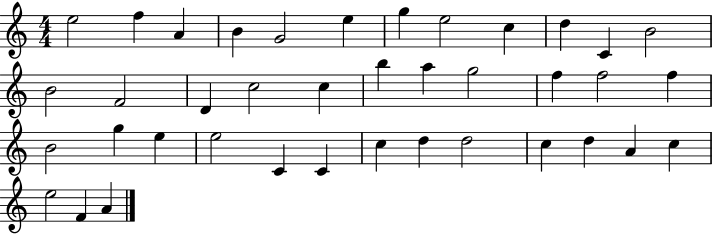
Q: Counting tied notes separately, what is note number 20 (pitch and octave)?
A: G5